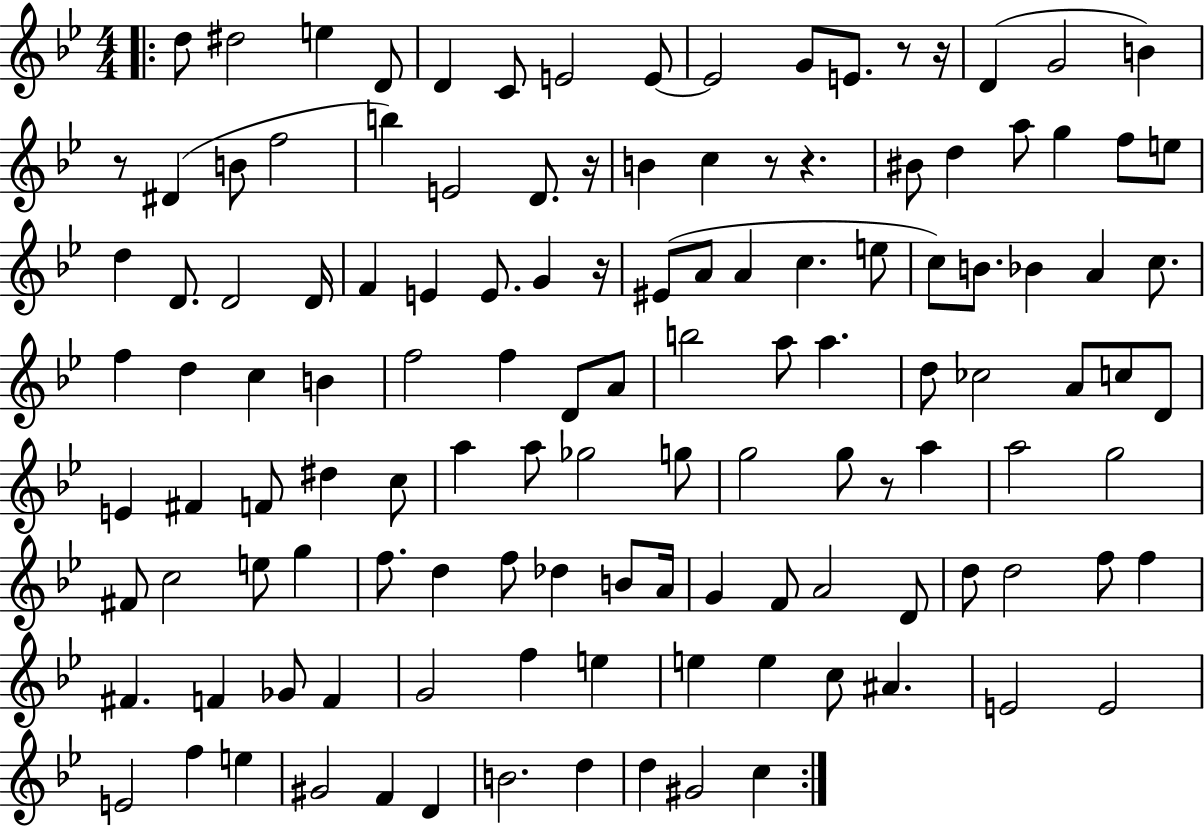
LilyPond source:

{
  \clef treble
  \numericTimeSignature
  \time 4/4
  \key bes \major
  \repeat volta 2 { \bar ".|:" d''8 dis''2 e''4 d'8 | d'4 c'8 e'2 e'8~ | e'2 g'8 e'8. r8 r16 | d'4( g'2 b'4) | \break r8 dis'4( b'8 f''2 | b''4) e'2 d'8. r16 | b'4 c''4 r8 r4. | bis'8 d''4 a''8 g''4 f''8 e''8 | \break d''4 d'8. d'2 d'16 | f'4 e'4 e'8. g'4 r16 | eis'8( a'8 a'4 c''4. e''8 | c''8) b'8. bes'4 a'4 c''8. | \break f''4 d''4 c''4 b'4 | f''2 f''4 d'8 a'8 | b''2 a''8 a''4. | d''8 ces''2 a'8 c''8 d'8 | \break e'4 fis'4 f'8 dis''4 c''8 | a''4 a''8 ges''2 g''8 | g''2 g''8 r8 a''4 | a''2 g''2 | \break fis'8 c''2 e''8 g''4 | f''8. d''4 f''8 des''4 b'8 a'16 | g'4 f'8 a'2 d'8 | d''8 d''2 f''8 f''4 | \break fis'4. f'4 ges'8 f'4 | g'2 f''4 e''4 | e''4 e''4 c''8 ais'4. | e'2 e'2 | \break e'2 f''4 e''4 | gis'2 f'4 d'4 | b'2. d''4 | d''4 gis'2 c''4 | \break }
}